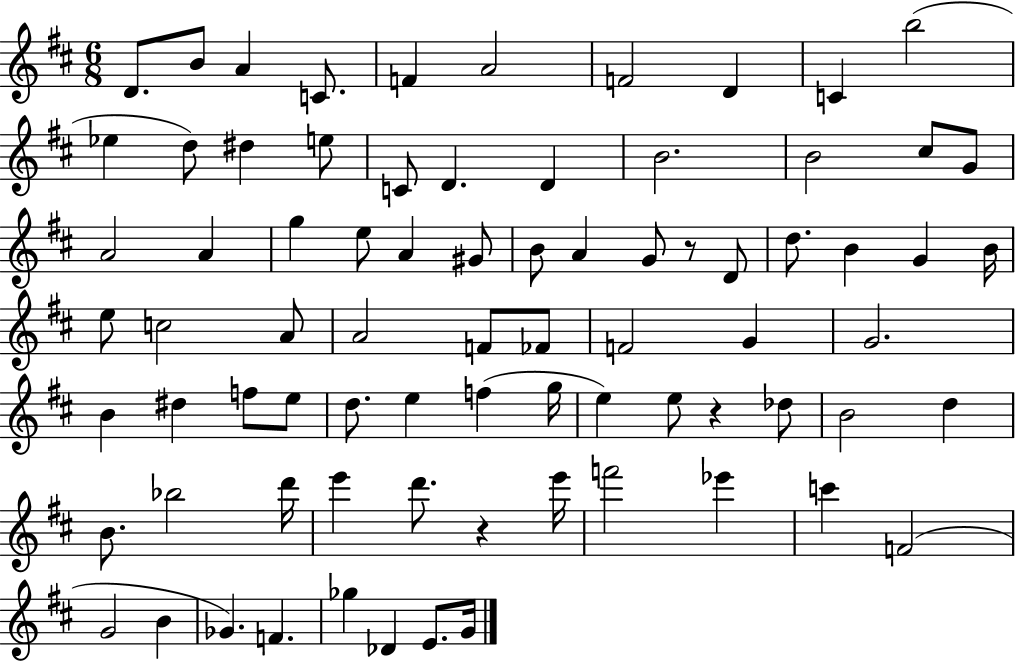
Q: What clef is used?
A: treble